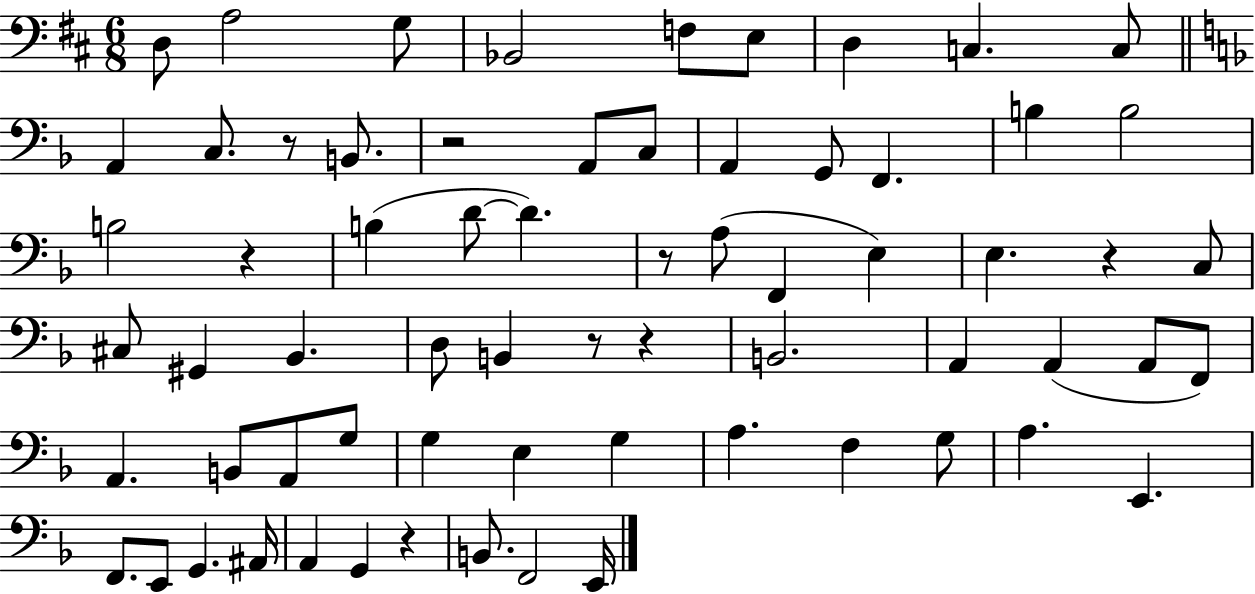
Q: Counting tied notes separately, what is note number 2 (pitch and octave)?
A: A3